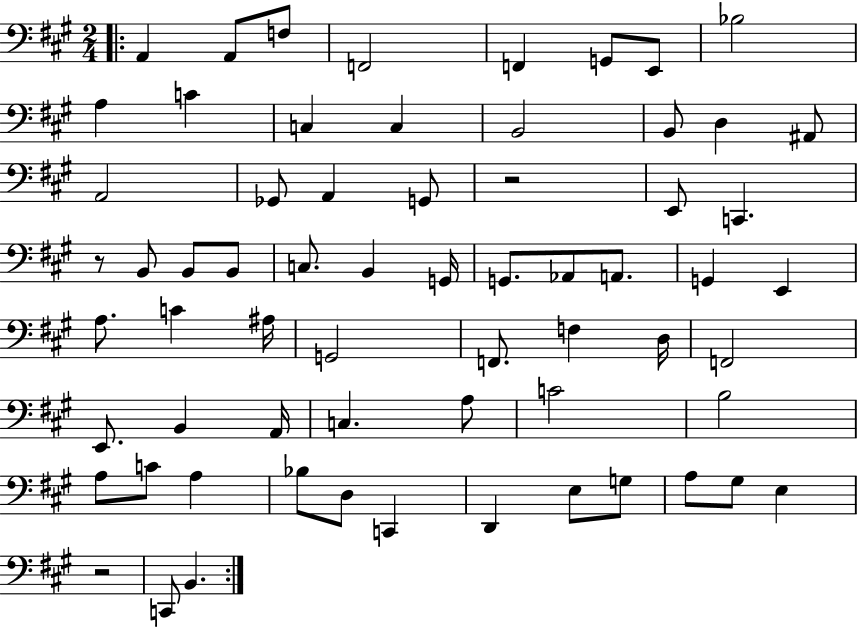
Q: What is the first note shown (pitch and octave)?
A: A2